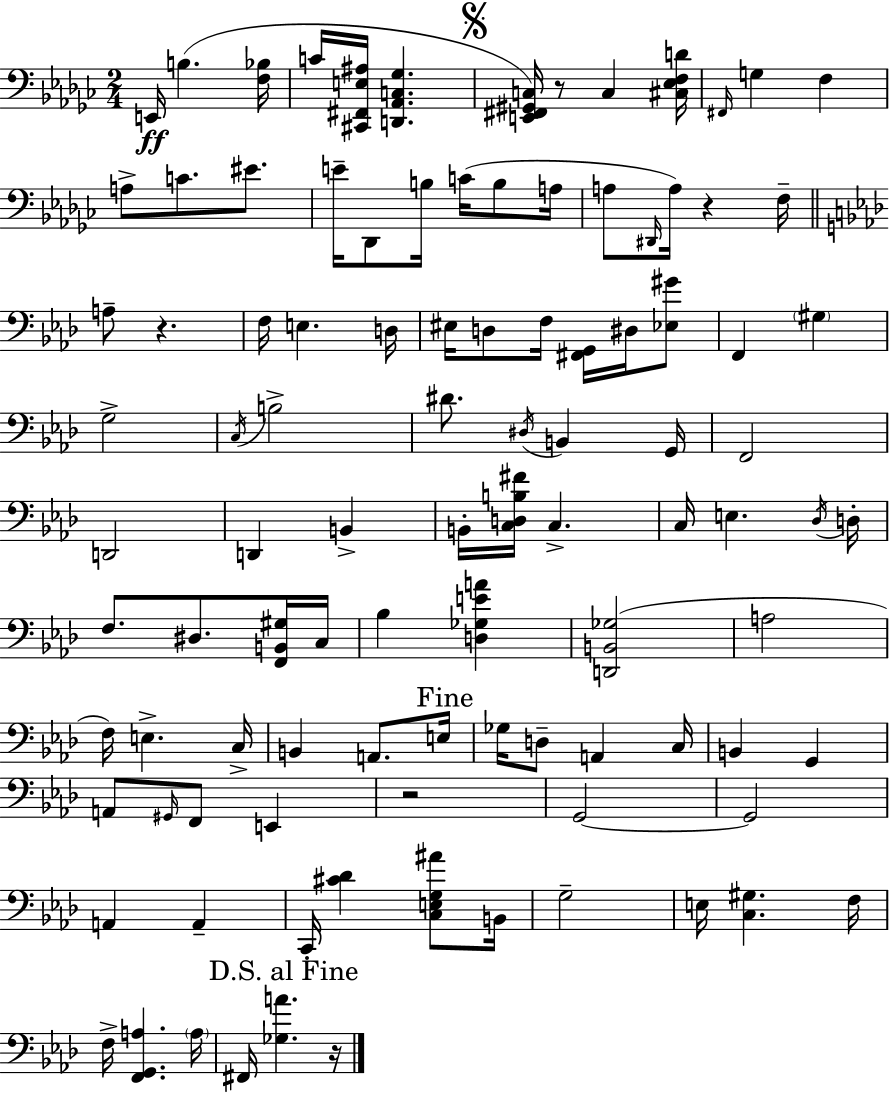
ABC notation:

X:1
T:
M:2/4
L:1/8
K:Ebm clef=bass
!ff!=E,,/2 (=B,3 [F,_B,]/2 | =C/2 [^C,,^F,,=E,^A,]/2 [=D,,_A,,=C,G,]3 !segno!| [=E,,^F,,^G,,=C,]/2) z =C,2 [^C,_E,=F,=D]/2 | {^F,,/2} =G,2 =F,2 |
!accent!=A, =C3/2 ^E3/2 | !tenuto!=E/2 D,, =B,/2 (=C/2 =B, =A,/2 | =A, {^D,,/2} =A,/2) z2 !tenuto!F,/2 ||
K:Fm clef=bass
!tenuto!=A, z3 | F,/2 =E,3 =D,/2 | ^E,/2 =D, F,/2 [^F,,G,,]/2 ^D,/2 [_E,^G] | F,,2 ^G,2 |
!accent!G,4 | {/C,/2} !accent!=B,4 | ^D3/2 {/^D,/2} =B,,2 G,,/2 | F,,4 |
=D,,4 | =D,,2 !accent!=B,,2 | .=B,,/2 [C,=D,=B,^F]/2 !accent!C,3 | C,/2 =E,3 {/D,/2} .=D,/2 |
F,3/2 ^D,3/2 [F,,=B,,^G,]/2 C,/2 | B,2 [=D,_G,=E=A]2 | ([=D,,=B,,_G,]4 | =A,4 |
F,/2) !accent!=E,3 !accent!C,/2 | =B,,2 =A,,3/2 =E,/2 "^Fine"| _G,/2 !tenuto!=D, =A,,2 C,/2 | =B,,2 G,,2 |
=A,, {^G,,/2} F,, =E,,2 | z4 | G,,4- | G,,4 |
=A,,2 !tenuto!=A,,2 | .C,,/2 [^CD]2 [=C,=E,G,^A] =B,,/2 | !tenuto!G,4 | =E,/2 [C,^G,]3 F,/2 |
!accent!F,/2 [F,,G,,=A,]3 =A,/2 | ^F,,/2 [_G,=A]3 z/2 "^D.S. al Fine"|]